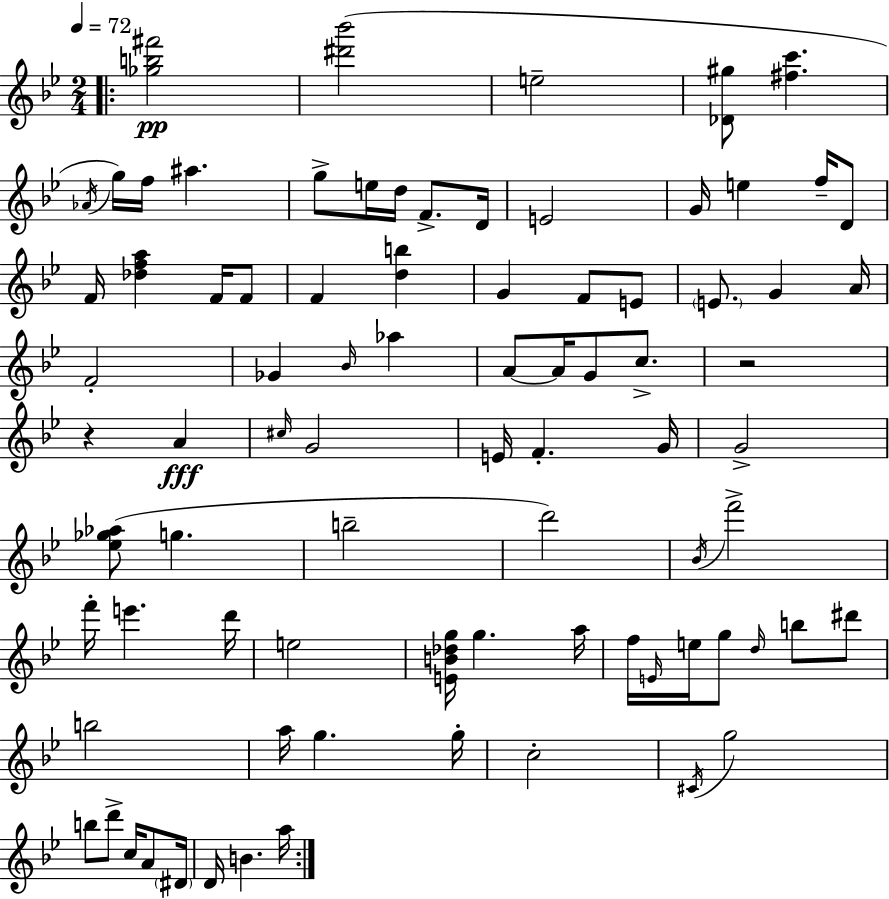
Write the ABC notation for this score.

X:1
T:
M:2/4
L:1/8
Q:1/4=72
K:Gm
|: !pp![_g=b^f']4 | ([^d'b']4 | !tenuto!=e4 | [_D^g] [^fc']3 |
{/_A/2} g/2) f/2 ^a3 | !accent!g =e/2 d/2 !accent!F3/2 D/2 | =E4 | G/2 =e2 !tenuto!f/2 D |
F/2 [_dfa]2 F/2 F | F2 [d=b]2 | G2 F =E | =E3/2 G2 A/2 |
.F4 | _G2 {B/2} _a2 | A- A/2 G !accent!c3/2 | z4 |
z2 !fff!A2 | {^c/2} G4 | =E/2 .F3 G/2 | !accent!G4 |
([e_g_a] =g3 | !tenuto!=b4 | d'4) | {/B/2} !accent!f'4 |
.f'/2 =e'3 d'/2 | =e4 | [=E=B_dg]/2 g3 a/2 | f/2 {=E/2} =e/2 g {d/2} =b ^d' |
=b4 | a/2 g3 .g/2 | .c4 | {/^C/2} g4 |
=b !accent!d' c/2 A ^D/2 | D/2 =B3 a/2 :|